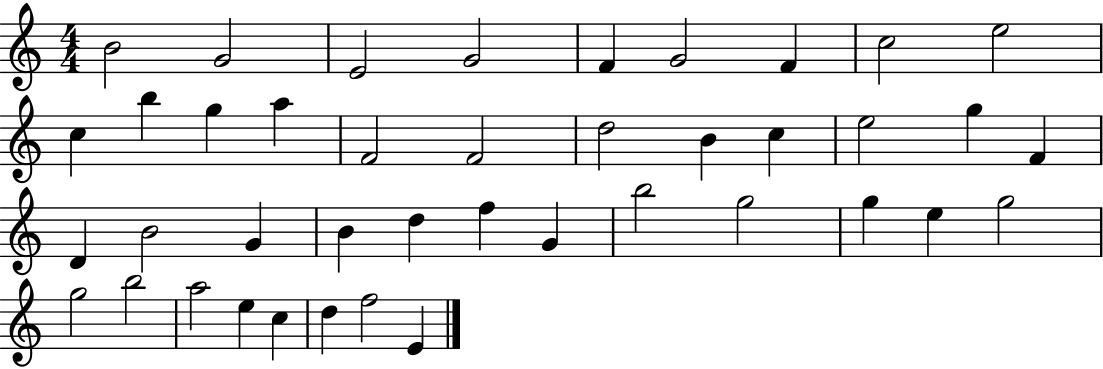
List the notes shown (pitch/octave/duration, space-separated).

B4/h G4/h E4/h G4/h F4/q G4/h F4/q C5/h E5/h C5/q B5/q G5/q A5/q F4/h F4/h D5/h B4/q C5/q E5/h G5/q F4/q D4/q B4/h G4/q B4/q D5/q F5/q G4/q B5/h G5/h G5/q E5/q G5/h G5/h B5/h A5/h E5/q C5/q D5/q F5/h E4/q